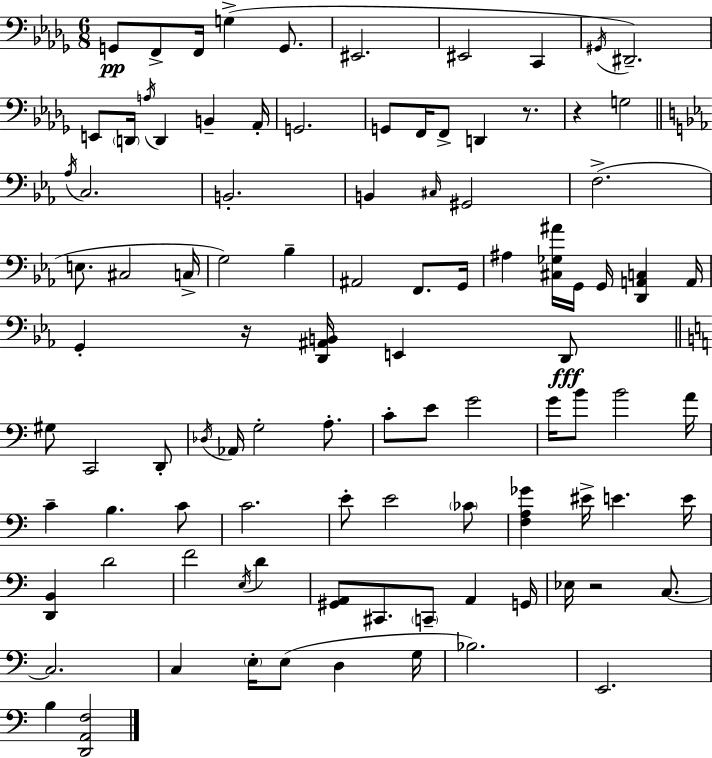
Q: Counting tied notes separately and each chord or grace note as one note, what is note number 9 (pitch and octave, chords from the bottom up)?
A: G#2